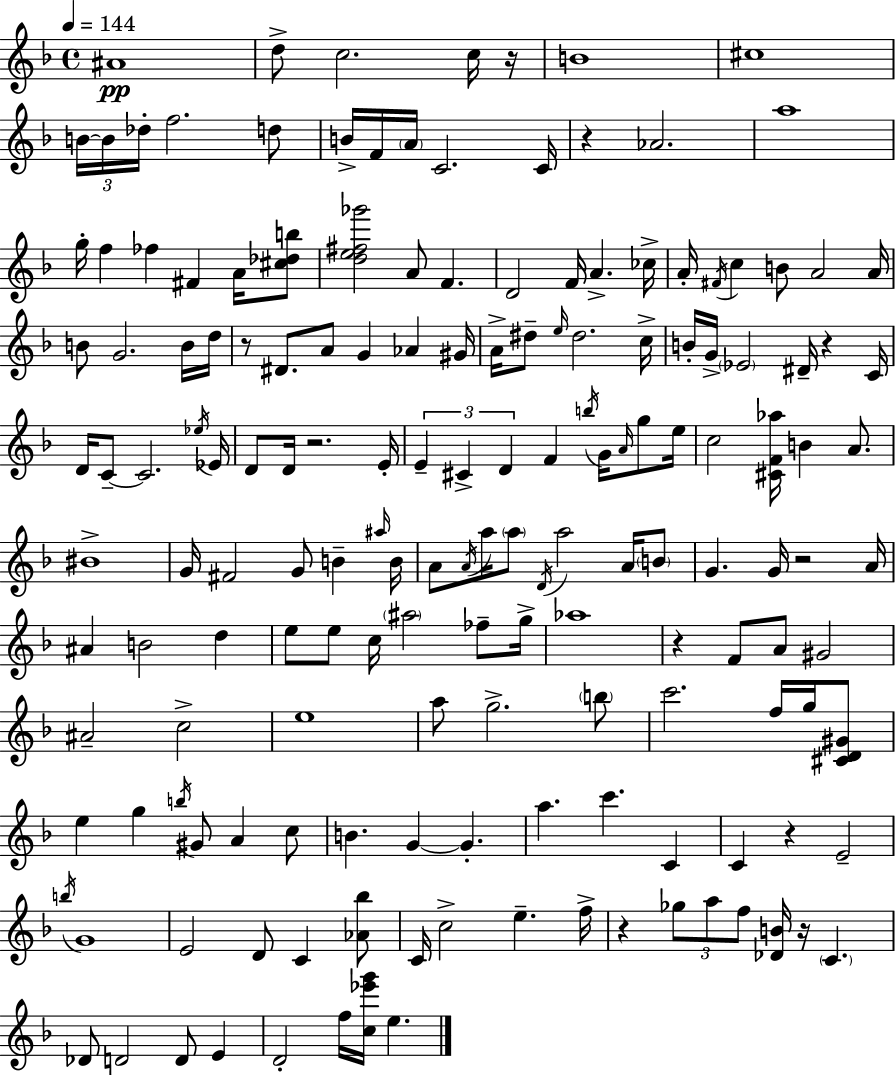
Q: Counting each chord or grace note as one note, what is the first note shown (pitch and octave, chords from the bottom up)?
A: A#4